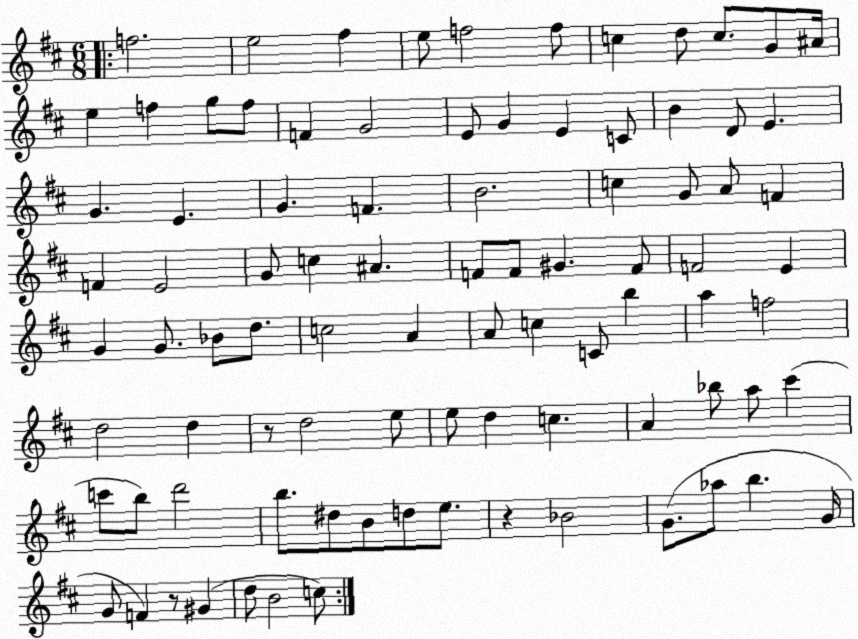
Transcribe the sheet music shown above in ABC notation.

X:1
T:
M:6/8
L:1/8
K:D
|: =f6 | e4 f2 | e =f4 =f | =c2 d =c3/2 G ^A/2 |
e2 =f2 g =f | =F2 G4 | E G2 E2 =C | B2 D E3 |
G3 E3 | G3 =F3 | B6 | =c2 G A =F2 |
=F2 E4 | G =c2 ^A3 | =F =F ^G3 =F | =F4 E2 |
G2 G3/2 _B d3/2 | =c4 A2 | A =c2 =C b2 | a2 =f4 |
d4 d2 | z d4 e | e d2 =c3 | A2 _b a (c'2 |
=c' b) d'4 | b3/2 ^d B =d e3/2 | z2 _B4 | (G3/2 _a b3 G/2 |
G =F2) z (^G2 | d B4 =c) :|